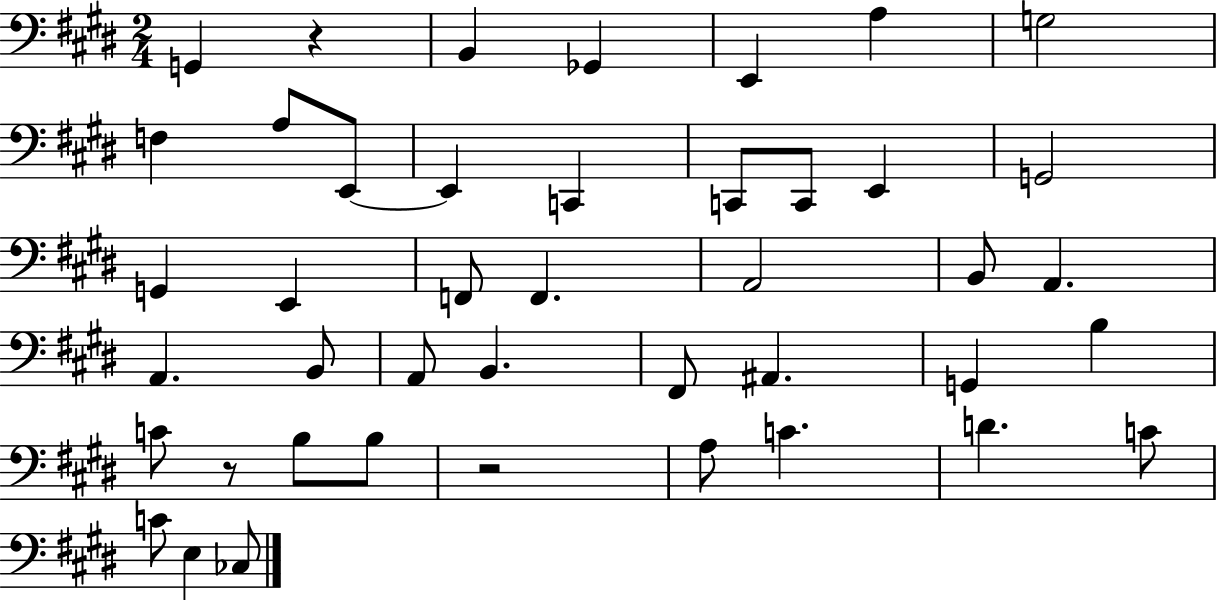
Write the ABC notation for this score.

X:1
T:
M:2/4
L:1/8
K:E clef=bass
=G,,2 z2 | B,,2 _G,,2 | E,,2 A,2 | =G,4 |
=F,2 A, E,,- | E,,2 =C,,2 | =C,, =C,, E,,2 | =G,,4 |
=G,,2 E,,2 | =F,, =F,,3 | A,,4 | B,, A,,3 |
A,,3 B,, | A,, B,,3 | F,, ^A,,3 | =G,,2 B,2 |
=C z B, B, | z4 | A, =C3 | =D3 =C |
=C E,2 _C, |]